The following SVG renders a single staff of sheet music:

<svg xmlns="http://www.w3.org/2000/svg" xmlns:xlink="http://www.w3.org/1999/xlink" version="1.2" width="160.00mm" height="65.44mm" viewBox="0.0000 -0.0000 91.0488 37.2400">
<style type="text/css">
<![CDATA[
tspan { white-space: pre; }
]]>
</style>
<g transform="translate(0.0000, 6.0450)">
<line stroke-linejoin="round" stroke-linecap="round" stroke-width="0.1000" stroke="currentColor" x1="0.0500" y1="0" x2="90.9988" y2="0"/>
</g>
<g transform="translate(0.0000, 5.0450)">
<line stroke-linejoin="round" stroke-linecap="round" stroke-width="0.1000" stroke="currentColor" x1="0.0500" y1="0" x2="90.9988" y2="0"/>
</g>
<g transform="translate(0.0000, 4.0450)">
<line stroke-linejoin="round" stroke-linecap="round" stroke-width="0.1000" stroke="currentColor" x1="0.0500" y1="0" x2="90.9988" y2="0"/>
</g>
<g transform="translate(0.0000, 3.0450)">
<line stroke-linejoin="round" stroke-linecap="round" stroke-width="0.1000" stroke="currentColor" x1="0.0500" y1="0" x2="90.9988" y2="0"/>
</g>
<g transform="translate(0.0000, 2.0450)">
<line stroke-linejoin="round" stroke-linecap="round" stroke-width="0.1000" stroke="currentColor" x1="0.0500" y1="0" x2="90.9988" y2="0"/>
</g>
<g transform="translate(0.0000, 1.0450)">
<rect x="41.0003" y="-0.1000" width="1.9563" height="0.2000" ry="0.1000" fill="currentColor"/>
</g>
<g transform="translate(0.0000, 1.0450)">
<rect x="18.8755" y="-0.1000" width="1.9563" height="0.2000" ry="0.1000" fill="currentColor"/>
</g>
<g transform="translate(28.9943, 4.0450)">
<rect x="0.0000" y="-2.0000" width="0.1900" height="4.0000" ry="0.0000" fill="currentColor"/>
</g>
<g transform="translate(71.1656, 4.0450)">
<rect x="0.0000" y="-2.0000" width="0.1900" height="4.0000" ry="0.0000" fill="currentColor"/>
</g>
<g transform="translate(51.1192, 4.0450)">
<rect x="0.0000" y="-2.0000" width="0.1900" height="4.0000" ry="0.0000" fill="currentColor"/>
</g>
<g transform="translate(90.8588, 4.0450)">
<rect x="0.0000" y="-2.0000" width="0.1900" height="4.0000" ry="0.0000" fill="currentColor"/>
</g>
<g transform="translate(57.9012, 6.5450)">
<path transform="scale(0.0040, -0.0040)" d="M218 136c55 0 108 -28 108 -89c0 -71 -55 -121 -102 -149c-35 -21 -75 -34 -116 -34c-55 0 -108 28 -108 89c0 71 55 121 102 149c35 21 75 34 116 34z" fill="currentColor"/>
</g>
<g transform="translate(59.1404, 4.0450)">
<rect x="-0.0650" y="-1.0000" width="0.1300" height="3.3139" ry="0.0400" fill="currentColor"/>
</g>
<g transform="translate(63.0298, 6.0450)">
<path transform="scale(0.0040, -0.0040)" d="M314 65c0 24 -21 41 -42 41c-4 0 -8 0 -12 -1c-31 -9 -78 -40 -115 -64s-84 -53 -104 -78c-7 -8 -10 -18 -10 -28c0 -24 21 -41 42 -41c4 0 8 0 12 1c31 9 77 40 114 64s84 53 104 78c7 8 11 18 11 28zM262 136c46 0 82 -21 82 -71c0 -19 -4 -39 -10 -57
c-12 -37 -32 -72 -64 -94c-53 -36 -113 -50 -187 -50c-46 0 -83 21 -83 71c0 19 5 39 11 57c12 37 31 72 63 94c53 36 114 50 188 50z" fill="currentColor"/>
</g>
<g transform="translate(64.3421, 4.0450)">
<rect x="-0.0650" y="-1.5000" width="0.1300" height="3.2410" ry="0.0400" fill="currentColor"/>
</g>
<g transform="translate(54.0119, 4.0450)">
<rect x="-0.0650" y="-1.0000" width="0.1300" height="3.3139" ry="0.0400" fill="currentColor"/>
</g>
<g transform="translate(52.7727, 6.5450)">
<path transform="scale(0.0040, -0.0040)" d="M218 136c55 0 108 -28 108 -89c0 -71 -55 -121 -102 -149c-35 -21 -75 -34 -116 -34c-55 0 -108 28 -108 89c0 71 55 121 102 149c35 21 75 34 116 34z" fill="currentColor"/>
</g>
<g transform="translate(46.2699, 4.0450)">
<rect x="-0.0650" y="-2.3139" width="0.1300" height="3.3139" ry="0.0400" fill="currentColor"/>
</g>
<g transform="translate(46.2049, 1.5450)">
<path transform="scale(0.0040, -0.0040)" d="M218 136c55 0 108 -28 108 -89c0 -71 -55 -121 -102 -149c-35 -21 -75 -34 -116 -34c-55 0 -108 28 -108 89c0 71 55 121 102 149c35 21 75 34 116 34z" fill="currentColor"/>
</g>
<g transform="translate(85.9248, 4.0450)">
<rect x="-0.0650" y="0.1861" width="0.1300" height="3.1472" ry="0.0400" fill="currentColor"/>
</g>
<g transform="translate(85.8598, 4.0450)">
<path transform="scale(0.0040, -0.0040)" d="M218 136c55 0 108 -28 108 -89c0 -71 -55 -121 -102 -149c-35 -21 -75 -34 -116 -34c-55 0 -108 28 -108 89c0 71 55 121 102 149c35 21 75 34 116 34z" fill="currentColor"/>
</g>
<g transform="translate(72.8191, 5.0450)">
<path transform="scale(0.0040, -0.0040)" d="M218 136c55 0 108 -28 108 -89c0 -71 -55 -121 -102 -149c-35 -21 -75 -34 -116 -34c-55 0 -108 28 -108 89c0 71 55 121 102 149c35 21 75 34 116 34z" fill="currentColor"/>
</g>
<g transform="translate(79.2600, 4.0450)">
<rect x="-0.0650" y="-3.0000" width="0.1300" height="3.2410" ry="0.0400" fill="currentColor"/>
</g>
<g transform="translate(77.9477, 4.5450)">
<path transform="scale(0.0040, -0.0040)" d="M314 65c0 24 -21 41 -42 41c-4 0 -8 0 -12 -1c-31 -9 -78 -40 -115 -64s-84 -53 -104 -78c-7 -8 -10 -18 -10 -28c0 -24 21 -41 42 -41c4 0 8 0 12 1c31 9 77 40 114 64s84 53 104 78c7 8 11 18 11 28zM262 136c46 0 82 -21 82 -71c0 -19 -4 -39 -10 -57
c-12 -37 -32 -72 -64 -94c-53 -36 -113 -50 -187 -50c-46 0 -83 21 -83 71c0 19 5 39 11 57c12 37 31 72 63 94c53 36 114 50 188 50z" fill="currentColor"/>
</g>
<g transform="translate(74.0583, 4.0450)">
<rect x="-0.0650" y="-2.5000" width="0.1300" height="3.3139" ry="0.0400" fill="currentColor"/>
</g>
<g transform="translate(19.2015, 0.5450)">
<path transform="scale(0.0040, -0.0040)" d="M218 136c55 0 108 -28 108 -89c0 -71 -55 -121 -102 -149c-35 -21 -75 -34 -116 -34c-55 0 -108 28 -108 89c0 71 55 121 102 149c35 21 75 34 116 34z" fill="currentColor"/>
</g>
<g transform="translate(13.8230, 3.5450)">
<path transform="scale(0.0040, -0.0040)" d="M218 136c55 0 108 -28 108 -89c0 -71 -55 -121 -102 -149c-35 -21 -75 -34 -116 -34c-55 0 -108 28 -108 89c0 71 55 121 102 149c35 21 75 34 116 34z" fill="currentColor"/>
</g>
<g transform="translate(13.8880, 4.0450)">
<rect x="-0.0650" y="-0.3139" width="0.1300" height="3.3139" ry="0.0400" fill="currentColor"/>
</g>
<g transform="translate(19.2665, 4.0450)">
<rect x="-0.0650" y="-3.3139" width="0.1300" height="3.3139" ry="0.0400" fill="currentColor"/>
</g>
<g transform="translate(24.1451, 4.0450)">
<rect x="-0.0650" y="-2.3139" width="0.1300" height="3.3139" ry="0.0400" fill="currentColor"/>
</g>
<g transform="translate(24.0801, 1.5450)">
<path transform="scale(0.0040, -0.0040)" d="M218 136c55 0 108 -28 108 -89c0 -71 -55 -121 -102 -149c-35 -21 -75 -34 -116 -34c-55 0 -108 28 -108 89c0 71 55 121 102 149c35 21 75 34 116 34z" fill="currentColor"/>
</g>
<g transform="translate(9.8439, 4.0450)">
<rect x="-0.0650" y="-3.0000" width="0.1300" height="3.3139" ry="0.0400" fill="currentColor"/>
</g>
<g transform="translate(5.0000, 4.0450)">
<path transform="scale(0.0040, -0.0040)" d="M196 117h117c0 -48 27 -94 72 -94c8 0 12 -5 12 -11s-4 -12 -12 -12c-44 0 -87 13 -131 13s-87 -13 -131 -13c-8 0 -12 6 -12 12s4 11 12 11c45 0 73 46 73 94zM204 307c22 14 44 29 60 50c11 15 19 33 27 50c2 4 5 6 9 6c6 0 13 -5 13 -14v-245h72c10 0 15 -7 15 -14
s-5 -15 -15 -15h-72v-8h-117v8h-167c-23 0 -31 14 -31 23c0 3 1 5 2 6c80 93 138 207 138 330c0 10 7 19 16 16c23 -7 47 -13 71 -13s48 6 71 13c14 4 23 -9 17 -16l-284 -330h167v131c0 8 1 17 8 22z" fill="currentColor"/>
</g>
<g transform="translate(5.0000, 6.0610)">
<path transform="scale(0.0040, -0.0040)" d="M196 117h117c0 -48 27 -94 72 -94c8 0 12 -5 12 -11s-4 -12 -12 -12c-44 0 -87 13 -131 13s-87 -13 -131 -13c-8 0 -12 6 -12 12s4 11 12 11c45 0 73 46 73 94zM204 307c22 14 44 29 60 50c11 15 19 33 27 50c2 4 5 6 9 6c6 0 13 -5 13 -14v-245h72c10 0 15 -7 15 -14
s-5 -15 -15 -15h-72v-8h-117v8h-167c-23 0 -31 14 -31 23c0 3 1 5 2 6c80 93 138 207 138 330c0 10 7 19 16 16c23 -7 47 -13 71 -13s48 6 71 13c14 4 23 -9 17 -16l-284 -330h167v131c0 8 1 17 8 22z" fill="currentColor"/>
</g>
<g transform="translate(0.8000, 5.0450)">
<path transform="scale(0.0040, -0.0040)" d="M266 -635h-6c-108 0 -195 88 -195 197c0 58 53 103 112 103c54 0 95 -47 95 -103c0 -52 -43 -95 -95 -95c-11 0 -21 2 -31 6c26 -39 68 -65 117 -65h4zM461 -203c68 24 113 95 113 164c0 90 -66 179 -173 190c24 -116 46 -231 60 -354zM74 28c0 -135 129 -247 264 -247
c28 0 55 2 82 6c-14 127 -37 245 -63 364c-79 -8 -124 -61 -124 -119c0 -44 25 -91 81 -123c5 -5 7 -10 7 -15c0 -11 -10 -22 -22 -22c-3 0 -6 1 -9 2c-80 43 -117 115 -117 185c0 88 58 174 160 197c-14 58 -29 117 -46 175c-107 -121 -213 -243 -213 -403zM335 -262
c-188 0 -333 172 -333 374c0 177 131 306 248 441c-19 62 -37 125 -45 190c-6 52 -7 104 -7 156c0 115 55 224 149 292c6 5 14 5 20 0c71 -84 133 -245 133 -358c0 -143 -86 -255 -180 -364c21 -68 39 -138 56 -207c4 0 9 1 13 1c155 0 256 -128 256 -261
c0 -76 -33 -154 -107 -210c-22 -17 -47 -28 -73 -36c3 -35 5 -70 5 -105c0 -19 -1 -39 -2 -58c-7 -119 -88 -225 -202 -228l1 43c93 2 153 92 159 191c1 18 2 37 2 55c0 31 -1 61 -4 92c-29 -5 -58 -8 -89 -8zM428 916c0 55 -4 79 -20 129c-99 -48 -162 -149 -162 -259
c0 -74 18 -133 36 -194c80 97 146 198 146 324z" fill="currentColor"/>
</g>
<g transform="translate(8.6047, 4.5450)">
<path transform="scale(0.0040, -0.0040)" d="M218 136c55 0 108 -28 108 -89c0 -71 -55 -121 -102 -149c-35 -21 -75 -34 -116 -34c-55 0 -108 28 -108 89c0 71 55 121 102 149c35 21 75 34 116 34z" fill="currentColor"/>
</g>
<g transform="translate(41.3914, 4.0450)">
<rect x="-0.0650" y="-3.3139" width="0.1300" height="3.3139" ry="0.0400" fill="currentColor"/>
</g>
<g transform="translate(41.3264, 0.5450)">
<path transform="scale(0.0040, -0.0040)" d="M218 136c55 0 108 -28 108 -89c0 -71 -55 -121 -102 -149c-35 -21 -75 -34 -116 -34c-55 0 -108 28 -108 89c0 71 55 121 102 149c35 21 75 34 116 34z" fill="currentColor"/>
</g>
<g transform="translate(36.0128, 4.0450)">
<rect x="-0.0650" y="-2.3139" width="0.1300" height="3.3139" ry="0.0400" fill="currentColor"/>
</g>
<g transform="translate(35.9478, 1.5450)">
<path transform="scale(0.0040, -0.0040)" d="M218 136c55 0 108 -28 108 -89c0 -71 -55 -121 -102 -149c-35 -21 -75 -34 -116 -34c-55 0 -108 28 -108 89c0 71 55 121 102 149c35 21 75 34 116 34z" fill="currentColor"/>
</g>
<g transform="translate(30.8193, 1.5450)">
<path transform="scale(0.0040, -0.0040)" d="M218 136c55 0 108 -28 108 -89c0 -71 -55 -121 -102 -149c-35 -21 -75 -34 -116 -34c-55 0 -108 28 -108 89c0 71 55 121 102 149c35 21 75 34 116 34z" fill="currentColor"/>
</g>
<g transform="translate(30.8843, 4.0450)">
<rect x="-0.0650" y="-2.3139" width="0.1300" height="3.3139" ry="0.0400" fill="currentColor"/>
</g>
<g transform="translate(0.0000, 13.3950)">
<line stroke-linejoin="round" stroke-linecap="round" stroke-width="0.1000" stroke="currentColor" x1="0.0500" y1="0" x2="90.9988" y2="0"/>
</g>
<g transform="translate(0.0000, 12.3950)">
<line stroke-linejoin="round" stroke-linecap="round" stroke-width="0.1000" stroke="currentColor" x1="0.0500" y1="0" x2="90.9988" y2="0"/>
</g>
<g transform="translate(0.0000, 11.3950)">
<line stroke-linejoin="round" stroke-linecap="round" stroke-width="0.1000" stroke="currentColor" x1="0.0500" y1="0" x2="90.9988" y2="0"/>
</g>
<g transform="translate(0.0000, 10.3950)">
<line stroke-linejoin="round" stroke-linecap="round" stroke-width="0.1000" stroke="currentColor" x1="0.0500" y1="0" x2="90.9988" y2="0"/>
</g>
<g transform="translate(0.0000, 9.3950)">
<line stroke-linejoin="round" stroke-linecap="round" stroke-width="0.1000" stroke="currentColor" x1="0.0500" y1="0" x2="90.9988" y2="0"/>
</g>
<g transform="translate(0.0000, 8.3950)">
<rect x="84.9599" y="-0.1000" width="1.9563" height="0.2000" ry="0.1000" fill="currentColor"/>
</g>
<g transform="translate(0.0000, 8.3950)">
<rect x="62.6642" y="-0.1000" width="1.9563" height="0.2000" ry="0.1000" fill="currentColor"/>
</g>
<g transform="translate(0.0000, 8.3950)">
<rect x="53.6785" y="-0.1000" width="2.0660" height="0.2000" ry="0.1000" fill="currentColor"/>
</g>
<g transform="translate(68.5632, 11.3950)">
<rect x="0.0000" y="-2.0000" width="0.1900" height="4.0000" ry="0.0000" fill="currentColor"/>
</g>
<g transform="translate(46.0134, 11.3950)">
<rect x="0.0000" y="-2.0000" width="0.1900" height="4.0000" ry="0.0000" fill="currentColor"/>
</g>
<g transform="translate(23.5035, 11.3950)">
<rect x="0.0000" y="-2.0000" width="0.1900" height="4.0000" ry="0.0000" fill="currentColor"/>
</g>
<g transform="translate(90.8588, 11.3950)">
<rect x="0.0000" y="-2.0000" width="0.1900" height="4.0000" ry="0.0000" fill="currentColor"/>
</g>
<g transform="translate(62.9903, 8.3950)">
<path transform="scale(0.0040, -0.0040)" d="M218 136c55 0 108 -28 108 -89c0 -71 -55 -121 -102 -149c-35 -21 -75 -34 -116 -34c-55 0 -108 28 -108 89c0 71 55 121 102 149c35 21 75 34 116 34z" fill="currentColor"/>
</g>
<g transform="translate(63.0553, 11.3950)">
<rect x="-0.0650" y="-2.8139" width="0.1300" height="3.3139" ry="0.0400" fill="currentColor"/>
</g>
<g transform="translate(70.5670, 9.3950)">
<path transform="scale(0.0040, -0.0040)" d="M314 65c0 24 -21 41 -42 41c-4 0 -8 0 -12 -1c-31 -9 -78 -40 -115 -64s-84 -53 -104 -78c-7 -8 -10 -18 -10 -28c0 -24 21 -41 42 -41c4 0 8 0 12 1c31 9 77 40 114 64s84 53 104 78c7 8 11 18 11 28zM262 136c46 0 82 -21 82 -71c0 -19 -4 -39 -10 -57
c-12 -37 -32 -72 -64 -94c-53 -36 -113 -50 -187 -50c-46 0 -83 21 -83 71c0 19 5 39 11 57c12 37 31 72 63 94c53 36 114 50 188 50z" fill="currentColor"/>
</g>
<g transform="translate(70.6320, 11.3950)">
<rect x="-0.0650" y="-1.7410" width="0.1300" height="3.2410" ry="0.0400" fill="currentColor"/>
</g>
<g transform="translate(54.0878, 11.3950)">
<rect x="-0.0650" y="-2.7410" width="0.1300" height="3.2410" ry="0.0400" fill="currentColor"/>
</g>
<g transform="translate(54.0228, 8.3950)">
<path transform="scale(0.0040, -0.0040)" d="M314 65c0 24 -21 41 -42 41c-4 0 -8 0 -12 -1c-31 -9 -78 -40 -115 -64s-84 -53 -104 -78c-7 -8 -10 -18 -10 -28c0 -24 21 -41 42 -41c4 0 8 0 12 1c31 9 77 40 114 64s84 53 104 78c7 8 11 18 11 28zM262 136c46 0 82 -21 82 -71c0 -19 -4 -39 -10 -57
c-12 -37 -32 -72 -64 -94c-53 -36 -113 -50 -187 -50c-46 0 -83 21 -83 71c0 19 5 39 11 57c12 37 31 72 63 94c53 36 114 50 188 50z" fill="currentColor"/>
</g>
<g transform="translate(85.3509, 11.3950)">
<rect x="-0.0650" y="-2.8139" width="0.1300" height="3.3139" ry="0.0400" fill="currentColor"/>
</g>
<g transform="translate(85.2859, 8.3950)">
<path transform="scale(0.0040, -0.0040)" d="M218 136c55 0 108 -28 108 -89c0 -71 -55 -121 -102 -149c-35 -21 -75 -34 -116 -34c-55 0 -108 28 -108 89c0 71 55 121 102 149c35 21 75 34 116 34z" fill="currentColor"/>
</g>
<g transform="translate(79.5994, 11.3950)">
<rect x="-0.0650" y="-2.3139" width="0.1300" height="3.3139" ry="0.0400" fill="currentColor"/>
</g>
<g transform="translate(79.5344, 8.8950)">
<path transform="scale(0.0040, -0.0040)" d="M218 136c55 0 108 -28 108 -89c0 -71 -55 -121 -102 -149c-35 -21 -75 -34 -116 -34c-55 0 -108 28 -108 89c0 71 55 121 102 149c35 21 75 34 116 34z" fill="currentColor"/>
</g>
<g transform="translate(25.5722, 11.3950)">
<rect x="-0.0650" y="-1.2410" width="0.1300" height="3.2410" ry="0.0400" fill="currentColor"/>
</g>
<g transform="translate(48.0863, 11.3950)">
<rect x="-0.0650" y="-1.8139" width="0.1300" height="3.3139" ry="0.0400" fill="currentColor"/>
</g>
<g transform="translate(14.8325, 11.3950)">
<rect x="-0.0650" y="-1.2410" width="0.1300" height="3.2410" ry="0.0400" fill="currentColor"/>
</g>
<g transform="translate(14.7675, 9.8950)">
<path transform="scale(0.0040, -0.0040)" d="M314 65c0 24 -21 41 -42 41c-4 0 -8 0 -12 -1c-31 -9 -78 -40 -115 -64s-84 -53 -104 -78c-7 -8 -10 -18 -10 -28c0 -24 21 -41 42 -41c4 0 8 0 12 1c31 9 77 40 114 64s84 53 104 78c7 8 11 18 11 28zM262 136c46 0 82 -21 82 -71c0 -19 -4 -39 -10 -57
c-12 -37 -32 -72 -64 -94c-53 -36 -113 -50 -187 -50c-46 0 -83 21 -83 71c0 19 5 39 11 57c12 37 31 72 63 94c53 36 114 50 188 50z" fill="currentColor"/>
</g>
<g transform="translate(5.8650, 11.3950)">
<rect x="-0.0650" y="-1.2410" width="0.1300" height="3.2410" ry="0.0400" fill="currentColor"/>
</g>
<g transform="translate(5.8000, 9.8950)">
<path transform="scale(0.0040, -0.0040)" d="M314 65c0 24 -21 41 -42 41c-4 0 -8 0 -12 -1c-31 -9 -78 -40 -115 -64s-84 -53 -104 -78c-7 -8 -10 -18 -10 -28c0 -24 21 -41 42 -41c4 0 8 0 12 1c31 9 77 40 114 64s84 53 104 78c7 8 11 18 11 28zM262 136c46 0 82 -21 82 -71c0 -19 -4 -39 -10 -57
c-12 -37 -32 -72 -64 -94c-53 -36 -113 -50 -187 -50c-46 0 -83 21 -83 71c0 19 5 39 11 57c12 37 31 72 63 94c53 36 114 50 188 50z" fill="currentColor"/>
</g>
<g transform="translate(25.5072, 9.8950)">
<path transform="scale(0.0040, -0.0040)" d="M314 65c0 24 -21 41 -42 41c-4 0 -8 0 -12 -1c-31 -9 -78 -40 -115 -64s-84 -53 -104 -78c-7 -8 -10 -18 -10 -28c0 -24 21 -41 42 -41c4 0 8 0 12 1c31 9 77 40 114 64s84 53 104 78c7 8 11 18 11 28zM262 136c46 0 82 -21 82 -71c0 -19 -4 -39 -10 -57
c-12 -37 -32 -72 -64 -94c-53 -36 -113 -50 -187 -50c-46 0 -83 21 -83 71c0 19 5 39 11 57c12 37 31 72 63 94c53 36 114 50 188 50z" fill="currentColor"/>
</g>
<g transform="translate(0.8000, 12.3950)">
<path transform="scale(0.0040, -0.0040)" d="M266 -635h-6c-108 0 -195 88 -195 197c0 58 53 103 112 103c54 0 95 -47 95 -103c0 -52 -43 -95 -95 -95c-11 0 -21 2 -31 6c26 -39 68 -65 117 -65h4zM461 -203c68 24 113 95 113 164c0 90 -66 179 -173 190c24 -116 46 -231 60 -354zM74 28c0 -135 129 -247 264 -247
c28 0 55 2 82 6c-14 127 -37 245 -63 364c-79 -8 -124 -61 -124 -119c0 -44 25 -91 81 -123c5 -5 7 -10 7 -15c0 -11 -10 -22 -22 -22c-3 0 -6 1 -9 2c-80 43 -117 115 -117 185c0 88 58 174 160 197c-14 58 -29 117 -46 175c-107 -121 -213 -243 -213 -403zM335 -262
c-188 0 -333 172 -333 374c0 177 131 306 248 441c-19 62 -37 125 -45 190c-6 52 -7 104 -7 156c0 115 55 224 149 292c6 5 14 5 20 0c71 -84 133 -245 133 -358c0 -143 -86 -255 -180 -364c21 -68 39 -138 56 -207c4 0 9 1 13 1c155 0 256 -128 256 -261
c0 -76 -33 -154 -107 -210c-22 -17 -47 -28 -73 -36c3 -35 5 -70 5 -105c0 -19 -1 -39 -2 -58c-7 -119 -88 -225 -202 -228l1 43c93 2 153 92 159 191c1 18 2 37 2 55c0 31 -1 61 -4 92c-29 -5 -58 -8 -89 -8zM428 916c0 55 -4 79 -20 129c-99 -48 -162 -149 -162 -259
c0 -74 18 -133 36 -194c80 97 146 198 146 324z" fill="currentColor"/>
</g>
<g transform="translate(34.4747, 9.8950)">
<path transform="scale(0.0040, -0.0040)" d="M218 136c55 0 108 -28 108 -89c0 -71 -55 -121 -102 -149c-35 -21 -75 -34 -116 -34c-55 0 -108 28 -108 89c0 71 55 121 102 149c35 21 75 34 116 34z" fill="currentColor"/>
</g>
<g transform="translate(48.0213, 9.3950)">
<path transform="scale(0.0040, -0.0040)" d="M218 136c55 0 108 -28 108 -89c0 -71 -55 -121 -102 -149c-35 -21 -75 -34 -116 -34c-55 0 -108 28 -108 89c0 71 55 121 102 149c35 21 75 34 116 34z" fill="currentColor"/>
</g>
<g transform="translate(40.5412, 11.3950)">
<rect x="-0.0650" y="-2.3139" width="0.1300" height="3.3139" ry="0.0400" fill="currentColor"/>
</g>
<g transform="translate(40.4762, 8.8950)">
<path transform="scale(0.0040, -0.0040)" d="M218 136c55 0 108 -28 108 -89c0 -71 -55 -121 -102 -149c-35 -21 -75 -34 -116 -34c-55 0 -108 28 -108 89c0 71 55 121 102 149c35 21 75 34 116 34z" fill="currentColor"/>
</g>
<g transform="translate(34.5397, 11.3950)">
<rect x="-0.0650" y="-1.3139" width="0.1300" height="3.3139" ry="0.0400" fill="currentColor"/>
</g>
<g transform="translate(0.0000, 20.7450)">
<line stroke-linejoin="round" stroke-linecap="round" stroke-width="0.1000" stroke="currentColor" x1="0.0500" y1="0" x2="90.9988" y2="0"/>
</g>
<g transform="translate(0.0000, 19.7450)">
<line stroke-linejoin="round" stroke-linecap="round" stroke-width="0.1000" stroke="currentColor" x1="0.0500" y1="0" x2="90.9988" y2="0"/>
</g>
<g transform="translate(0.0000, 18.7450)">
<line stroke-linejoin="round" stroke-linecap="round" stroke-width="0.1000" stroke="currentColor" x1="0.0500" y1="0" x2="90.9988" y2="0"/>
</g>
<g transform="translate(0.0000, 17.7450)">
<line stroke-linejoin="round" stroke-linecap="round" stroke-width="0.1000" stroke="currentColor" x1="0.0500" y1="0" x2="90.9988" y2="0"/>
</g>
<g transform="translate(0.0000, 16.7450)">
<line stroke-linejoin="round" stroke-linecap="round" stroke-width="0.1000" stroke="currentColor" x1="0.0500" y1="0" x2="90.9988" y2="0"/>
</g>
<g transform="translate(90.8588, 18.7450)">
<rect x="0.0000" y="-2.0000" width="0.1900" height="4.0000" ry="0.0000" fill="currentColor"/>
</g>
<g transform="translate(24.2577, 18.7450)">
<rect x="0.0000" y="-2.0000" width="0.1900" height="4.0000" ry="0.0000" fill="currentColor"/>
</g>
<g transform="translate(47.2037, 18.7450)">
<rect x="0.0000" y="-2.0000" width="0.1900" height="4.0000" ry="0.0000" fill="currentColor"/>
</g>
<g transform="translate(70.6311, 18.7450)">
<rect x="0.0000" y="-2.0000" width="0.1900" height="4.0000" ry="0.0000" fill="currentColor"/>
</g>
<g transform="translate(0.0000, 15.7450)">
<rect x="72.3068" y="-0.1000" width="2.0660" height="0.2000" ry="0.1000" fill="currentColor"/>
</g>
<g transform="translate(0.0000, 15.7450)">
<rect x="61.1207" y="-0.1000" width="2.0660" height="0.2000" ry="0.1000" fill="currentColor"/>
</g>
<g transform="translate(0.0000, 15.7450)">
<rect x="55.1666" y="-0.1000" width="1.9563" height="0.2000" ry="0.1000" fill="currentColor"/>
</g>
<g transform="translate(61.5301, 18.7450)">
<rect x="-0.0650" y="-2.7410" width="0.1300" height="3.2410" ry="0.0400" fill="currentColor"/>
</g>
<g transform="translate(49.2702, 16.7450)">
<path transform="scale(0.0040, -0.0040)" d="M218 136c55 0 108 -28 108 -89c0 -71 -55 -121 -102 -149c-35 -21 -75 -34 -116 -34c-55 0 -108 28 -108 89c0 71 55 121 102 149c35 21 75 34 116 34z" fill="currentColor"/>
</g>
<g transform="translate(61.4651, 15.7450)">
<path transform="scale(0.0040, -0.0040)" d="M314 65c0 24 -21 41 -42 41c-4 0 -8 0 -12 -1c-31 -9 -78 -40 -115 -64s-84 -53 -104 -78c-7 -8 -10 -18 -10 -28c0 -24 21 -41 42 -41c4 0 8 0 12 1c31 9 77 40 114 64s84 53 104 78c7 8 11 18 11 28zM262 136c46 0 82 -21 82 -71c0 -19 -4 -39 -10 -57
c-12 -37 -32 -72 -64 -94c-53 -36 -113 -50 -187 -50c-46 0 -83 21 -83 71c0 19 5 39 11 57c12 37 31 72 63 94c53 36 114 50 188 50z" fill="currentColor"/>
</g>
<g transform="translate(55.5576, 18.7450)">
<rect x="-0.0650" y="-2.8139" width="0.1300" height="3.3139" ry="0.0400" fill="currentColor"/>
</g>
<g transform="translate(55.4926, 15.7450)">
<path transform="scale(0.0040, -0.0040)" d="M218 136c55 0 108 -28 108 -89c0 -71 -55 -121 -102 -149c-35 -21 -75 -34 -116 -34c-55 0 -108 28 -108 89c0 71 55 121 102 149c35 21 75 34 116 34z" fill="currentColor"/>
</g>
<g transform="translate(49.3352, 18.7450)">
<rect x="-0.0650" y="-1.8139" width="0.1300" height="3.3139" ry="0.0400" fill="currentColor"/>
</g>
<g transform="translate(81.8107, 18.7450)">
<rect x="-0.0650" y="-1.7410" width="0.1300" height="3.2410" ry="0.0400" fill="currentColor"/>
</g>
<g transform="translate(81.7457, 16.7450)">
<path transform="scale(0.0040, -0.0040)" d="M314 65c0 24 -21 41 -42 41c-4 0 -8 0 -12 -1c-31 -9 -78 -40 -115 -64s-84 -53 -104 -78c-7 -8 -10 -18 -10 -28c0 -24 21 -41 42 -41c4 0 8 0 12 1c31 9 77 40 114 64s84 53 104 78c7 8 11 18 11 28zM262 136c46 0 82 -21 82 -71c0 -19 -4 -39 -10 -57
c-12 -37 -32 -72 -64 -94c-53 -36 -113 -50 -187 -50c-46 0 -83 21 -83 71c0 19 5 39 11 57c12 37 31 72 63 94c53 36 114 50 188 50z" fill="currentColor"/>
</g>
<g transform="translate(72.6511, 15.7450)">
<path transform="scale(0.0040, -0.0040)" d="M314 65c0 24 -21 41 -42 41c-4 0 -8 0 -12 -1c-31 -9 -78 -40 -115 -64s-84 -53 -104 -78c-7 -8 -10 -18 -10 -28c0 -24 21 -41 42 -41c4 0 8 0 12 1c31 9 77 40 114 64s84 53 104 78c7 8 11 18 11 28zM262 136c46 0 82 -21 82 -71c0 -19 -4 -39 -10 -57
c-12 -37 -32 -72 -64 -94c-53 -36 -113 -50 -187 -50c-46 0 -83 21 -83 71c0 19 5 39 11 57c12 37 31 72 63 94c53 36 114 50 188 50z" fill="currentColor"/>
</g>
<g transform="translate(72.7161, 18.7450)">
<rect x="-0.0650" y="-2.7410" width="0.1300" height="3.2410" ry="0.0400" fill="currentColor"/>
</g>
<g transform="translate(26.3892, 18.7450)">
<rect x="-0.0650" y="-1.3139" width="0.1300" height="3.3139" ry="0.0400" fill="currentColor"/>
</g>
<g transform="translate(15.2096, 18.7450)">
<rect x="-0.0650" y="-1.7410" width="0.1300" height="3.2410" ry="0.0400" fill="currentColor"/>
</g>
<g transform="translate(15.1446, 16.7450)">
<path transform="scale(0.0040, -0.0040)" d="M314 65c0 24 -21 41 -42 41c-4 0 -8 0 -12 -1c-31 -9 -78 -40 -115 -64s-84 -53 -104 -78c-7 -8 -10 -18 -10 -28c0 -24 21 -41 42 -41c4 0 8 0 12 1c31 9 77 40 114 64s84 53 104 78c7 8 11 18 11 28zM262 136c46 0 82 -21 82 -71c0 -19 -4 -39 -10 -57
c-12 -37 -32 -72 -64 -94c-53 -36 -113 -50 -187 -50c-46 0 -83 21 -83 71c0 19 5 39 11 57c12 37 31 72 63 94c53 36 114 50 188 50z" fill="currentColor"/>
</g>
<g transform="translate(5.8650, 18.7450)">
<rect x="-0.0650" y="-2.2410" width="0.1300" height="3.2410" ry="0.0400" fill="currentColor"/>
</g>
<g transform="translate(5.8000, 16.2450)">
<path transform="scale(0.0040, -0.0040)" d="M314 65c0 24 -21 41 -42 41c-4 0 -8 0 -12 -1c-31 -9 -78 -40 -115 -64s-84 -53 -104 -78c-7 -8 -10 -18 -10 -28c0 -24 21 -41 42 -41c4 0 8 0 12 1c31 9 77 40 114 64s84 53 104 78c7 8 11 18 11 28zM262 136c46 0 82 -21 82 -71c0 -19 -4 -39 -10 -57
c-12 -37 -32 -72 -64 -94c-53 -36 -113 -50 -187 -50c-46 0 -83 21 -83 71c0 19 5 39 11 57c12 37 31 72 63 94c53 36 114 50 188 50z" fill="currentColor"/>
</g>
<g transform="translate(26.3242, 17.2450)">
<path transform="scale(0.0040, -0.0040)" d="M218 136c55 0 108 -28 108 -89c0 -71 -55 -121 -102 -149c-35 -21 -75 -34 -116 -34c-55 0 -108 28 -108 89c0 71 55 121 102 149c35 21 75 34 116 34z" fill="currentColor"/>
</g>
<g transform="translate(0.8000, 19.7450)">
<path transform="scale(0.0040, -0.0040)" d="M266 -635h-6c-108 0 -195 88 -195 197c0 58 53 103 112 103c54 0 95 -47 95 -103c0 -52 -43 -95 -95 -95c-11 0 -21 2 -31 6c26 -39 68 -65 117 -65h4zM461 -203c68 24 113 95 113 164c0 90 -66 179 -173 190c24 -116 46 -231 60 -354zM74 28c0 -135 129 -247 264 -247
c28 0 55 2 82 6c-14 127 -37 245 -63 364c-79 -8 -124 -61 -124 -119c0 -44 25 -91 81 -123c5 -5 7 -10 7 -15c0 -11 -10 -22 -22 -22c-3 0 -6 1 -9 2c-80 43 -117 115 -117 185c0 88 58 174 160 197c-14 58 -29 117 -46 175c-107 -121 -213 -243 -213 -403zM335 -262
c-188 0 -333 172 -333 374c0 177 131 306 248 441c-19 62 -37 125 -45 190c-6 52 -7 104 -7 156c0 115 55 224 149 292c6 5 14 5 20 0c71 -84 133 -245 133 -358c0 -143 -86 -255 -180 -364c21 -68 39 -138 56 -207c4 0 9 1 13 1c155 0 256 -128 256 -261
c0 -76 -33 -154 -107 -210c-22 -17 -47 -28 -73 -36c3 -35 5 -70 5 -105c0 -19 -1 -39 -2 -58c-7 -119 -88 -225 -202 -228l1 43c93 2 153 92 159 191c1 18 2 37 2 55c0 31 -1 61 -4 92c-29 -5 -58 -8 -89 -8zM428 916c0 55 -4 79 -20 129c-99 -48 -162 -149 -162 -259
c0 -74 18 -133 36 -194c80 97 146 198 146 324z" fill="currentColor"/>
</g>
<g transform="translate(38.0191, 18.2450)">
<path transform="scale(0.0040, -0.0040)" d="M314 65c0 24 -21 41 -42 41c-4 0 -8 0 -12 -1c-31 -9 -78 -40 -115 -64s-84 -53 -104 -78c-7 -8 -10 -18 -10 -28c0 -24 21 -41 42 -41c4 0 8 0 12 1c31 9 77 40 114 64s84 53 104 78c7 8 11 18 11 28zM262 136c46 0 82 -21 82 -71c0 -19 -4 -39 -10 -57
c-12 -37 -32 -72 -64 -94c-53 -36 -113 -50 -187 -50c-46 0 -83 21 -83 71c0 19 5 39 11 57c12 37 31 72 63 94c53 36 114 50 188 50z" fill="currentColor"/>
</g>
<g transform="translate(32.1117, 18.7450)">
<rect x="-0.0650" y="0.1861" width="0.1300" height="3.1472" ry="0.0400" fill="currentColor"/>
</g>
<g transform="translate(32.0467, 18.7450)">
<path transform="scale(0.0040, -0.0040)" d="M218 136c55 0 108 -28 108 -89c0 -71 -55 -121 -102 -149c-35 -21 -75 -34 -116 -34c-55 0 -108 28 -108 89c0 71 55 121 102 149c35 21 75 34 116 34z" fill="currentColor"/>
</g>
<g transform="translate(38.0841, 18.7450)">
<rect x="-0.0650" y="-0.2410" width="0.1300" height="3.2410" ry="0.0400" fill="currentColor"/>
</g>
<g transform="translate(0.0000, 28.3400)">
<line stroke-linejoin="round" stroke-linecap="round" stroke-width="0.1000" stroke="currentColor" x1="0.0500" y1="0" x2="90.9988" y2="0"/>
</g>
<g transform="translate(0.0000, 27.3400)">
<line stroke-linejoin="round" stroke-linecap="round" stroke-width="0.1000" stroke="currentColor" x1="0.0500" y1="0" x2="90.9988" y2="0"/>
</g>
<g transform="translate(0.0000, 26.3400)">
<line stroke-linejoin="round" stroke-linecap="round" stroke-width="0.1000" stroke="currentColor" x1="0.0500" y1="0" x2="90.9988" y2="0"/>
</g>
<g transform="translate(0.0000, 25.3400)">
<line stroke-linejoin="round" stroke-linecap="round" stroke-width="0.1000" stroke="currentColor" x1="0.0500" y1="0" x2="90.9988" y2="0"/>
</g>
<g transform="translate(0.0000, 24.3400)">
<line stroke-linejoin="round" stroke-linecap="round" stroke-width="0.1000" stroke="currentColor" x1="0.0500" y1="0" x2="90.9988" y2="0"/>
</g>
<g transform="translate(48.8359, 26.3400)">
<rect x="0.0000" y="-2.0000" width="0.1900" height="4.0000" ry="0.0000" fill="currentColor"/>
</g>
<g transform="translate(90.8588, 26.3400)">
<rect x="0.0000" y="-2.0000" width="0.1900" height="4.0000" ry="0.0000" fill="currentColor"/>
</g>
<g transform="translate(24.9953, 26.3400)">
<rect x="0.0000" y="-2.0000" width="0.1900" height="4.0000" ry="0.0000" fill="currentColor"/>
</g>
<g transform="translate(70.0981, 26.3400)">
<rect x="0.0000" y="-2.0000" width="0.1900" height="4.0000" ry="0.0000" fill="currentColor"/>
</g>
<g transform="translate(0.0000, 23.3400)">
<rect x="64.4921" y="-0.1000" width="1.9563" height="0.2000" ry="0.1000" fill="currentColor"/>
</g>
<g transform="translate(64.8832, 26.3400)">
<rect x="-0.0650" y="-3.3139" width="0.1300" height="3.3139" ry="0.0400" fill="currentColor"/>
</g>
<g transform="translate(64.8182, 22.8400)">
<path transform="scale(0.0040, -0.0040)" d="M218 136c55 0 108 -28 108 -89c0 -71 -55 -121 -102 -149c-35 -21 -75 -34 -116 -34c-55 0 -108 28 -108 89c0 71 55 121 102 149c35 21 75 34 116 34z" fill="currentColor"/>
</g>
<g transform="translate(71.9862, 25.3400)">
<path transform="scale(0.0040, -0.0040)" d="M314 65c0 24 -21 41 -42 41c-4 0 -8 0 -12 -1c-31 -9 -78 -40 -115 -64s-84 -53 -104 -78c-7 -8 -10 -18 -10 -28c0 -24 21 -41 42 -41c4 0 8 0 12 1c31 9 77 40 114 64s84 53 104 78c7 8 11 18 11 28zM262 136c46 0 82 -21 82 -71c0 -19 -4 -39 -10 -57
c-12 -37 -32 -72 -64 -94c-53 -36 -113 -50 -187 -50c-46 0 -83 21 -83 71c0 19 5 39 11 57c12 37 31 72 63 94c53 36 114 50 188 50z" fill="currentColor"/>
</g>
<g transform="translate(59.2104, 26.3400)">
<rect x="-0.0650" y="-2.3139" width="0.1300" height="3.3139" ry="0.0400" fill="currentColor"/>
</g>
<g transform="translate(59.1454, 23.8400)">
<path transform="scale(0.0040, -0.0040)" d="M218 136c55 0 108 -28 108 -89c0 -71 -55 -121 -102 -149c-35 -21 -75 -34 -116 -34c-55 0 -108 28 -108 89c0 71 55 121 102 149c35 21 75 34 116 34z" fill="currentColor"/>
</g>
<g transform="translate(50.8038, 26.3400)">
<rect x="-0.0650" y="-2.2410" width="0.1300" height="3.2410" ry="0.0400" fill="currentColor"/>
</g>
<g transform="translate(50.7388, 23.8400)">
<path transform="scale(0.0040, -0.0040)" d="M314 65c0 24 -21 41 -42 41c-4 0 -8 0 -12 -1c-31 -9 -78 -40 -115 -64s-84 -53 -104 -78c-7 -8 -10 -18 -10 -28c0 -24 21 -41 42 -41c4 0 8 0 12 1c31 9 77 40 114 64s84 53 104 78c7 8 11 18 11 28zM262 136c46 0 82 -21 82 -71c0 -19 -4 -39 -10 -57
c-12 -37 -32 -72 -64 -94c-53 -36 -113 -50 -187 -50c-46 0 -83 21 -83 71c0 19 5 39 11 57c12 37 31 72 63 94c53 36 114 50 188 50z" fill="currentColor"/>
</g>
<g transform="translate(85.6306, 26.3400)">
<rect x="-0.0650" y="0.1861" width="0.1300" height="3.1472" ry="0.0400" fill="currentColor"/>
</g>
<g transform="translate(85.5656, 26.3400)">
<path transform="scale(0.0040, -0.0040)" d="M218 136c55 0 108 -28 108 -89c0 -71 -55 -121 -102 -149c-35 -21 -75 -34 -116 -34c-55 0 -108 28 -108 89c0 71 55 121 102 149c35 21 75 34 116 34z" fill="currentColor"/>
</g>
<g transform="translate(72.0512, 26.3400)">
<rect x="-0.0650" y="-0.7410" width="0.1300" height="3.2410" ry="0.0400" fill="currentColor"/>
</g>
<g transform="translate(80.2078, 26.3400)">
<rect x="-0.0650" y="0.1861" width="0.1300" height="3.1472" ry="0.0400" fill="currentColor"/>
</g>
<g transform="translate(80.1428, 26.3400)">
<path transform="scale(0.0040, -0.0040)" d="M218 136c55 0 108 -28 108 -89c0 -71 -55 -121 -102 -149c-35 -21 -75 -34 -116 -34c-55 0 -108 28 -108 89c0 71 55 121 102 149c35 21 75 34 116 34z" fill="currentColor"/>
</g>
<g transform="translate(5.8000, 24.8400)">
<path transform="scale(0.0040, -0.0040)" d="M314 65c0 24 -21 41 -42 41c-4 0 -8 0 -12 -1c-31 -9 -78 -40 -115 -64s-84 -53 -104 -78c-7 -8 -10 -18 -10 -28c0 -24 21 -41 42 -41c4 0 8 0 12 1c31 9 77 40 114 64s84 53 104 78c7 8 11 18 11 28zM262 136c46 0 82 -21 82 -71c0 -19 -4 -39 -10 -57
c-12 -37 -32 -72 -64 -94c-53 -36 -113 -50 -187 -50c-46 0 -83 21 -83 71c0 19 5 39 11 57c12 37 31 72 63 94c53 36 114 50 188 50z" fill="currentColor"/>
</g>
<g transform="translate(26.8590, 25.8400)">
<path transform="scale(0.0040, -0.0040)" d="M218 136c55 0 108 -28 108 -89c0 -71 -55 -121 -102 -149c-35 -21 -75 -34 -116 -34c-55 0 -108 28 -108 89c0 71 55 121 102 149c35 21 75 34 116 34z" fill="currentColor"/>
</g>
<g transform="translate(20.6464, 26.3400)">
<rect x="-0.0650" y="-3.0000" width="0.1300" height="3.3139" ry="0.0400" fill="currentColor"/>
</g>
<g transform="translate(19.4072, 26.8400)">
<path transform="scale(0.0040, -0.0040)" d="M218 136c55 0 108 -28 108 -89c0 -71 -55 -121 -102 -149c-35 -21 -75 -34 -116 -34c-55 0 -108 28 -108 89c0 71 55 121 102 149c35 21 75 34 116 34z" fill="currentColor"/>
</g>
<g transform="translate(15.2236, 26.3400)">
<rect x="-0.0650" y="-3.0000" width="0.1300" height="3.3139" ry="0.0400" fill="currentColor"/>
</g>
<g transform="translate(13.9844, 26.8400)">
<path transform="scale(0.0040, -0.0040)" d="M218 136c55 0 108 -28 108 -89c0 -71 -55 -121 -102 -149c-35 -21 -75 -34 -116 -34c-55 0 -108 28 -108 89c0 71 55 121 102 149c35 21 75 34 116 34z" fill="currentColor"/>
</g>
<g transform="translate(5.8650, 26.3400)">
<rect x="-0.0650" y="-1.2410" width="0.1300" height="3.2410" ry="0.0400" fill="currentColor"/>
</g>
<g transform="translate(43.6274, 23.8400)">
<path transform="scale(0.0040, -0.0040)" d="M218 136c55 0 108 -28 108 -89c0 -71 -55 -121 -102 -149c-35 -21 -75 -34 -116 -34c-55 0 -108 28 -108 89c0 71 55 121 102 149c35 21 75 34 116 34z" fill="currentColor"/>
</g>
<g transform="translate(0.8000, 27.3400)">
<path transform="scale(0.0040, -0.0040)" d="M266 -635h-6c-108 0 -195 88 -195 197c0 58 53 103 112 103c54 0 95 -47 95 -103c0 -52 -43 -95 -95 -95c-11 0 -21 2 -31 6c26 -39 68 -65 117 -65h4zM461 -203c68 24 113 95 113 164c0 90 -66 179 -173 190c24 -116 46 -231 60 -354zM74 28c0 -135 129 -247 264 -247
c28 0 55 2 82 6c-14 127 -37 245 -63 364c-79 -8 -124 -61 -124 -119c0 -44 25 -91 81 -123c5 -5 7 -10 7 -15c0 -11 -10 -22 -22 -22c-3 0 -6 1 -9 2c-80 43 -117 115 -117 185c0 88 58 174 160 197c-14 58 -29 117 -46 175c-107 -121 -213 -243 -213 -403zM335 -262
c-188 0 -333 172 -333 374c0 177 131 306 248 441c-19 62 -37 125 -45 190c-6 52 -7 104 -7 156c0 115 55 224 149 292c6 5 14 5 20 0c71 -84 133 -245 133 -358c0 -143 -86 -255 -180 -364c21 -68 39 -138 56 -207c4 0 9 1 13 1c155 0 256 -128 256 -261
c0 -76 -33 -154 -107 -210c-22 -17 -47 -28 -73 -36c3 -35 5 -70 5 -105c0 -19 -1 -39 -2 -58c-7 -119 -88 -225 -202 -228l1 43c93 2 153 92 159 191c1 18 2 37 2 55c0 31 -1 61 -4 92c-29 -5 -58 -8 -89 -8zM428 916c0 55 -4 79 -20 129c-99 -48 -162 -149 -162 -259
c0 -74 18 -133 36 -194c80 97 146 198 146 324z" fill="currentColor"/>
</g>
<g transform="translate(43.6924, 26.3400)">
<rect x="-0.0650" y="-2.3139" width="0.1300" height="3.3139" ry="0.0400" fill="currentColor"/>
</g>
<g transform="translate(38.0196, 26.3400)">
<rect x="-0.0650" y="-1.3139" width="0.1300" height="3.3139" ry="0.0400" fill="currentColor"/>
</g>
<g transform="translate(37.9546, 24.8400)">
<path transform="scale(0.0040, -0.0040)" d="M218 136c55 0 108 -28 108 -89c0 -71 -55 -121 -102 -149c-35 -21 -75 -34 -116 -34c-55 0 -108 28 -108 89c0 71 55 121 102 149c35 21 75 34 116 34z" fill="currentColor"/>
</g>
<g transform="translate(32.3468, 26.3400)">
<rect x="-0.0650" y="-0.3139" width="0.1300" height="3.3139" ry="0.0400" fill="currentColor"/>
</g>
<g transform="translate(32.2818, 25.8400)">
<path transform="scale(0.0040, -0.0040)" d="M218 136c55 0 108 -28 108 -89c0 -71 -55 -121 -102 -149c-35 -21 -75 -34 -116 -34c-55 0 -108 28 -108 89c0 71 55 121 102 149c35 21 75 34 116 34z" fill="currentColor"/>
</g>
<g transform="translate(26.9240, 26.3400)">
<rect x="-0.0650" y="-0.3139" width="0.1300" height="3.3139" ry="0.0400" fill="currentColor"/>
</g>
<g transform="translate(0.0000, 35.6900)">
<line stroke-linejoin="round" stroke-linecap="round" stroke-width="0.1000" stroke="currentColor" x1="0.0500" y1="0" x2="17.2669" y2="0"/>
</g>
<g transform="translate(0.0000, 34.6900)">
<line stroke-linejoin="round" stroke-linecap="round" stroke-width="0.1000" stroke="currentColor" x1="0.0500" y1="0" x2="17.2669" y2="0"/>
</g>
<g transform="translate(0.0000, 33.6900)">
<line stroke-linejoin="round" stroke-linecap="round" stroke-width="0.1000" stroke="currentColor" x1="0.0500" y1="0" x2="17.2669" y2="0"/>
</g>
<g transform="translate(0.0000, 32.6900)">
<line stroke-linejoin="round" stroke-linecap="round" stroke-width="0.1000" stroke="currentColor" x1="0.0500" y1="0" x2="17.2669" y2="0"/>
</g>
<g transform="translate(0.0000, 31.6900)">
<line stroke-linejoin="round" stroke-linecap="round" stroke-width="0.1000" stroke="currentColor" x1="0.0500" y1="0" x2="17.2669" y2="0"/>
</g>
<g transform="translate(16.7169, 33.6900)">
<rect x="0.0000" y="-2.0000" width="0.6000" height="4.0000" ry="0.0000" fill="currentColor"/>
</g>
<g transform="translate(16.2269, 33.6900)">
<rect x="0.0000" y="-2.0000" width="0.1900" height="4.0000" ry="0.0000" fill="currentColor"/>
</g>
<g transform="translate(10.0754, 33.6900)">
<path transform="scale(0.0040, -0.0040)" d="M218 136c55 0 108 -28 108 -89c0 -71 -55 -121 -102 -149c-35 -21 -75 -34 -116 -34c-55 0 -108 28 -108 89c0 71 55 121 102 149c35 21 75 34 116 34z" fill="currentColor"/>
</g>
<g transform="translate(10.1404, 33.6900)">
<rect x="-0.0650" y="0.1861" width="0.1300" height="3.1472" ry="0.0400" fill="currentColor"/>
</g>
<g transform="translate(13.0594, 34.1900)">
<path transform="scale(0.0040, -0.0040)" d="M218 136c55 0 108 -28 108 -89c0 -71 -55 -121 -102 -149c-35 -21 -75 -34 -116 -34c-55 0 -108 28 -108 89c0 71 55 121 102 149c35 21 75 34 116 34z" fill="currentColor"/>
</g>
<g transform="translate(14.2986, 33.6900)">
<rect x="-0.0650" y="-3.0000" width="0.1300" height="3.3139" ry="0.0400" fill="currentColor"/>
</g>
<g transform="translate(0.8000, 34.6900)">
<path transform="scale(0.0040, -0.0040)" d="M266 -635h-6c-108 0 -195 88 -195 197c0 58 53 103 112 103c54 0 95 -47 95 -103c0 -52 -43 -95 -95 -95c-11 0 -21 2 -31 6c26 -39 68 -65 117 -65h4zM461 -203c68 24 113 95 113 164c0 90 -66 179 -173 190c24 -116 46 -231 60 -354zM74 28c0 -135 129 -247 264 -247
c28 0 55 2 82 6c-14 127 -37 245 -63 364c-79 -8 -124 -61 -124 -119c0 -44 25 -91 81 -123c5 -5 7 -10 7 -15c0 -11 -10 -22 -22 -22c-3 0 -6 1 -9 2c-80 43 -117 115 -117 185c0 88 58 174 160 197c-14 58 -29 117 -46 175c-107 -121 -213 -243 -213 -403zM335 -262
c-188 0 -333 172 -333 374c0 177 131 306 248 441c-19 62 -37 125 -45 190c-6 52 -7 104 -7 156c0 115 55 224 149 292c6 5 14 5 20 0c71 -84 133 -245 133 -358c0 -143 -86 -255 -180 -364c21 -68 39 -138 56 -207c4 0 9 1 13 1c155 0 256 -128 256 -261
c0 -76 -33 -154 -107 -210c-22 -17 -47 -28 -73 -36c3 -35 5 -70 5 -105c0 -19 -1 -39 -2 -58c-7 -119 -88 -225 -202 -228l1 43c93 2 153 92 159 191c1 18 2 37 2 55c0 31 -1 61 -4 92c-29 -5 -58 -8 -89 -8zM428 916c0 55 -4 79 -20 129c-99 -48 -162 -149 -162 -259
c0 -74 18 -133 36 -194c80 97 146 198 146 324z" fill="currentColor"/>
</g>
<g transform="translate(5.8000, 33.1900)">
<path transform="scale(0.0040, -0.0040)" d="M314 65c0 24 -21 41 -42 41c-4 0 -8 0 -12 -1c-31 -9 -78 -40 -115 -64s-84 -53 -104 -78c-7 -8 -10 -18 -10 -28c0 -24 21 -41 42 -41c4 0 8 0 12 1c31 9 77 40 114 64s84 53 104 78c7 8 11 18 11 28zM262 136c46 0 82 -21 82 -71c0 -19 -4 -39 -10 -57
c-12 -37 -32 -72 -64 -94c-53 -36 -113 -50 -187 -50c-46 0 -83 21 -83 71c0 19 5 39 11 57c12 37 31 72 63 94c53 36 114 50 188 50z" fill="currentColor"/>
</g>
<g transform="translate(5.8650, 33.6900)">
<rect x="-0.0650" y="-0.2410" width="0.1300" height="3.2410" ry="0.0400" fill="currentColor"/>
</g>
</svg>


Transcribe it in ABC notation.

X:1
T:
M:4/4
L:1/8
K:C
A2 c2 b2 g2 | g2 g2 b2 g2 | D2 D2 E4 | G2 A4 B2 |
e4 e4 | e4 e2 g2 | f2 a4 a2 | f4 g2 a2 |
g4 f4 | e2 B2 c4 | f2 a2 a4 | a4 f4 |
e4 A2 A2 | c2 c2 e2 g2 | g4 g2 b2 | d4 B2 B2 |
c4 B2 A2 |]